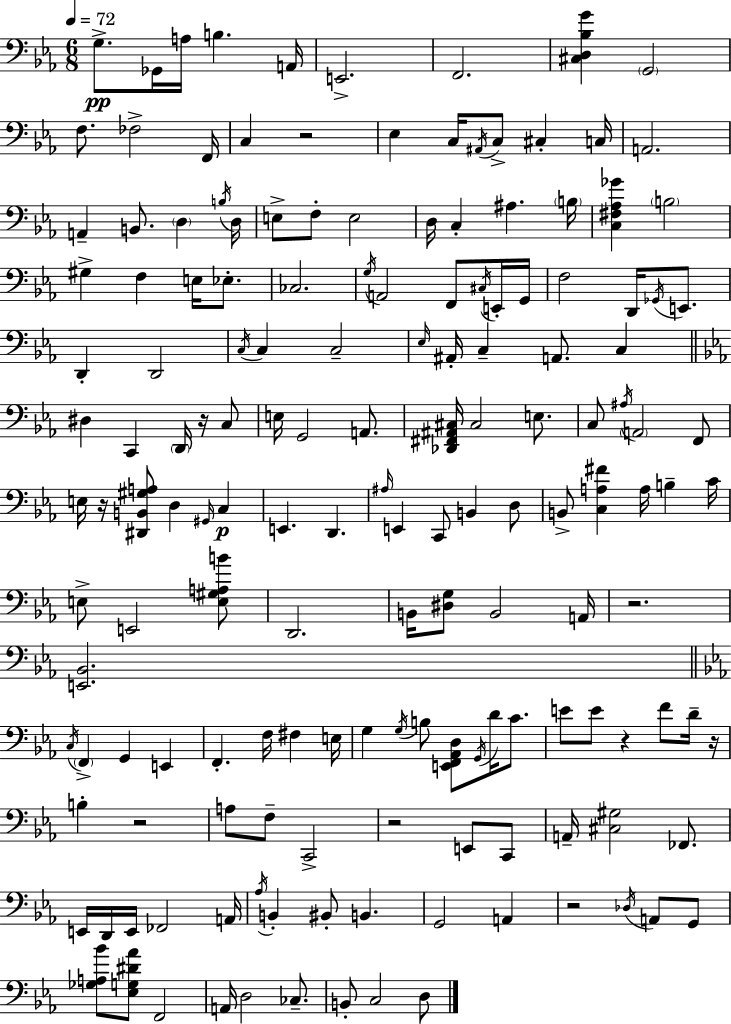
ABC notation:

X:1
T:
M:6/8
L:1/8
Q:1/4=72
K:Cm clef=bass
!pp!!accent!G,3/2 _G,,/2 =A,/2 =B,3 =A,,/2 | !accent!=E,,6 | F,,6 | [^C,D,B,G]2 G,,4 |
F,3/2 !accent!_F,4 =F,,/2 | C,2 z4 | E,2 C,/2 {/^A,,/2} !accent!C, .^C,2 =C,/2 | =A,,6 |
!tenuto!=A,,2 =B,,3/2 D,2 {/=B,/2} D,/2 | !accent!=E, .F, =E,4 | D,/2 .C,2 ^A,3 =B,/2 | [C,^F,A,_G]2 =B,4 |
!accent!^G,2 F,2 =E,/2 ._E,3/2 | _C,6 | {/G,/2} =A,,4 F,, {/^C,/2} .=E,,/2 G,,/2 | F,4 D,,/2 {/_G,,/2} =E,,3/2 |
.D,,2 D,,4 | {/C,/2} C,2 !tenuto!C,4 | {E,/2} .^A,,/2 !tenuto!C,2 =A,,3/2 C,2 ||
K:Eb clef=bass
^D,2 C,,2 =D,,/2 z/2 C, | =E,/2 G,,4 =A,,3/2 | [_D,,^F,,^A,,^C,]/2 ^C,4 =E,3/2 | C, {/^A,/2} =A,,4 F,, |
=E,/2 z/2 [^D,,=B,,^G,=A,] =D,2 {^G,,/2} !p!C,2 | =E,,3 D,,3 | {^A,/2} =E,,2 C,, =B,,2 D, | !accent!=B,, [C,=A,^F]2 =A,/2 !tenuto!=B,2 C/2 |
!accent!=E, =E,,4 [=E,^G,=A,=B] | D,,6 | =B,,/2 [^D,G,] =B,,4 =A,,/2 | z6 |
[=E,,B,,]6 ||
K:Cm clef=bass
{/C,/2} !accent!F,,2 G,,2 =E,,2 | .F,,3 F,/2 ^F,2 =E,/2 | G,2 {/G,/2} =B, [=E,,F,,A,,D,] {/G,,/2} D/2 C3/2 | =E =E z2 F !tenuto!D/2 z/2 |
.=B,2 z4 | =A, !tenuto!F, !accent!C,,4 | z4 =E,, C,, | !tenuto!=A,,/2 [^C,^G,]4 _F,,3/2 |
=E,,/2 D,,/2 =E,,/2 _F,,4 =A,,/2 | {/A,/2} .=B,,2 .^B,, =B,,3 | G,,4 =A,,2 | z4 {/_D,/2} =A,, G,, |
[_G,=A,B] [E,=G,^D_A] F,,4 | =A,,/2 D,4 !tenuto!_C,3/2 | .=B,, C,4 D, |]